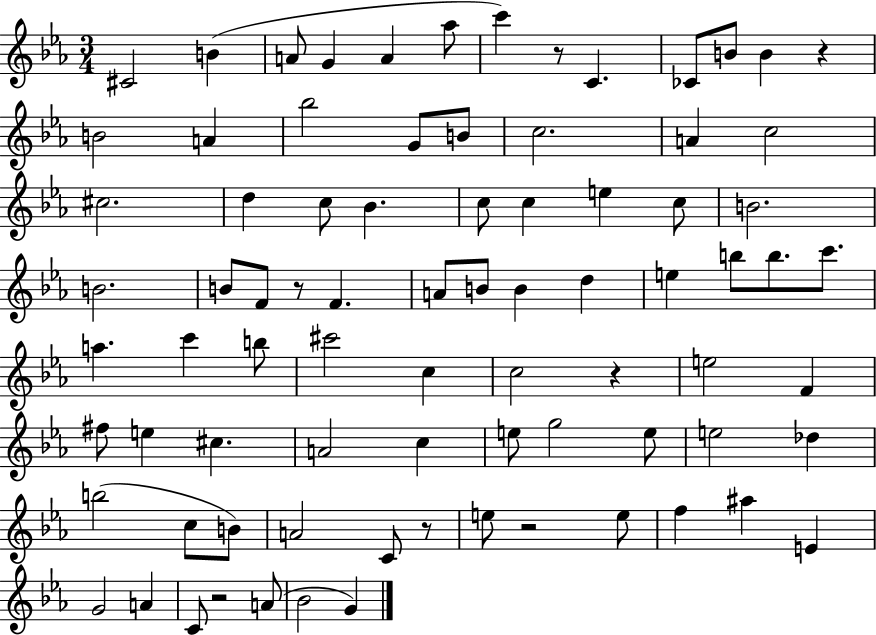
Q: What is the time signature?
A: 3/4